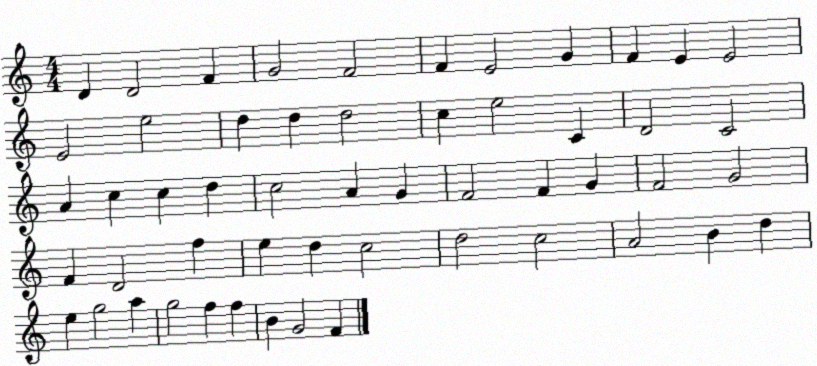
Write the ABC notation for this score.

X:1
T:
M:4/4
L:1/8
K:C
D2 D4 F2 | G4 F4 | F2 E4 G2 | F2 E2 E4 |
E4 e4 | d2 d2 d4 | c2 e4 C2 | D4 C4 |
A2 c2 c2 d2 | c4 A2 G2 | F4 F2 G2 | F4 G4 |
F2 D4 f2 | e2 d2 c4 | d4 c4 | A4 B2 d2 |
e2 g4 a2 | g4 f2 f2 | B2 G4 F2 |]